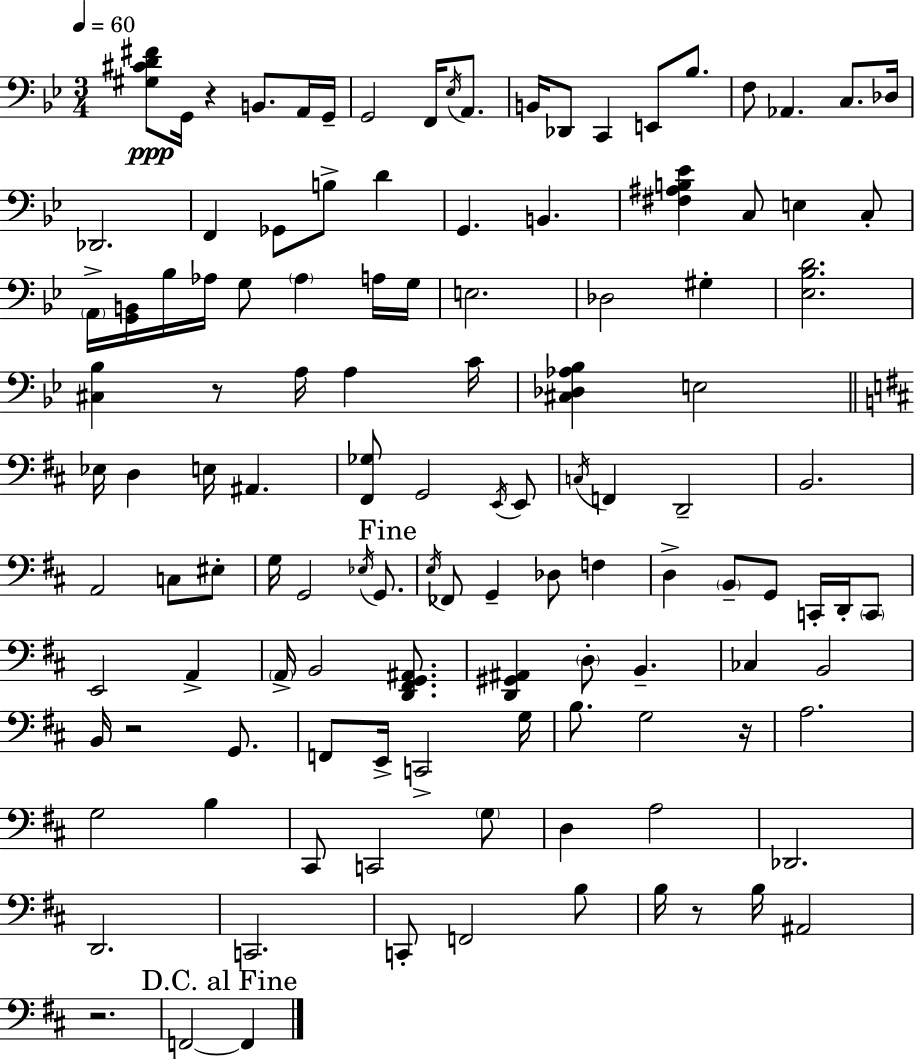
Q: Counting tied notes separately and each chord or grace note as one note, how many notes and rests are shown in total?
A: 120